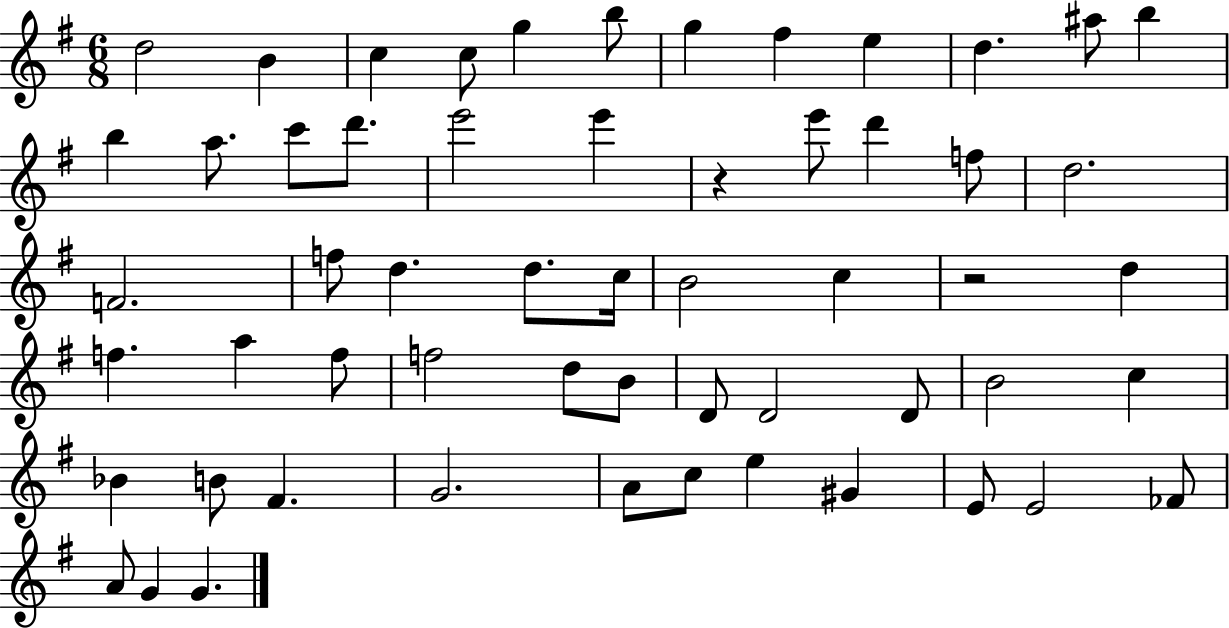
{
  \clef treble
  \numericTimeSignature
  \time 6/8
  \key g \major
  d''2 b'4 | c''4 c''8 g''4 b''8 | g''4 fis''4 e''4 | d''4. ais''8 b''4 | \break b''4 a''8. c'''8 d'''8. | e'''2 e'''4 | r4 e'''8 d'''4 f''8 | d''2. | \break f'2. | f''8 d''4. d''8. c''16 | b'2 c''4 | r2 d''4 | \break f''4. a''4 f''8 | f''2 d''8 b'8 | d'8 d'2 d'8 | b'2 c''4 | \break bes'4 b'8 fis'4. | g'2. | a'8 c''8 e''4 gis'4 | e'8 e'2 fes'8 | \break a'8 g'4 g'4. | \bar "|."
}